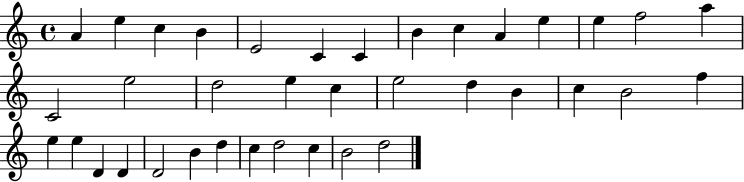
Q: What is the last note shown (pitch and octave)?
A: D5